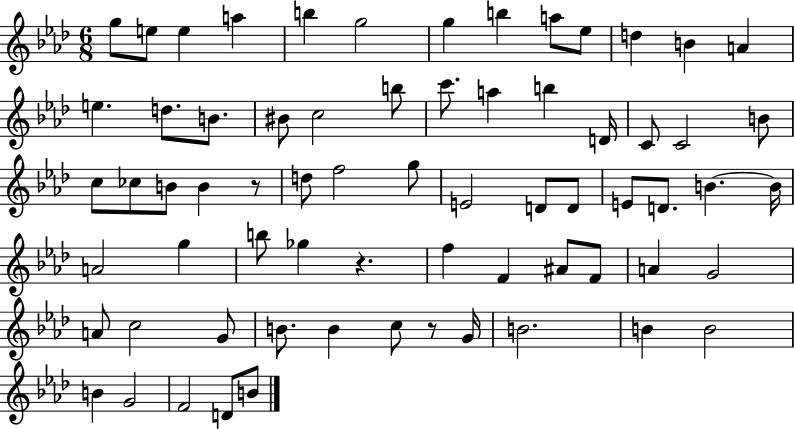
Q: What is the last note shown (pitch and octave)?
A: B4